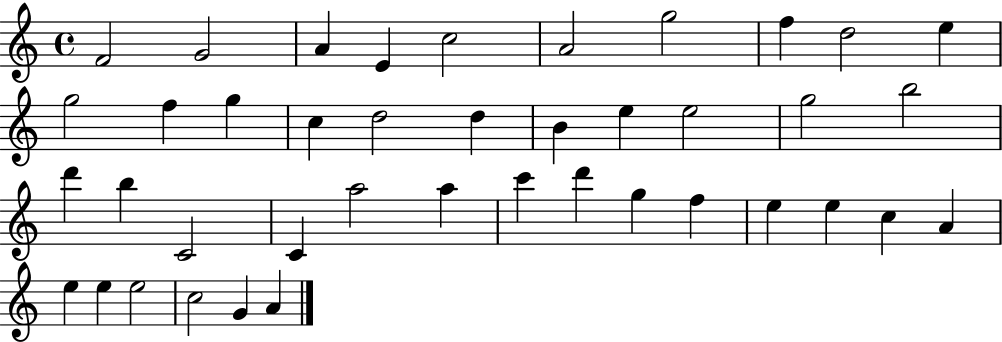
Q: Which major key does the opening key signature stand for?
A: C major